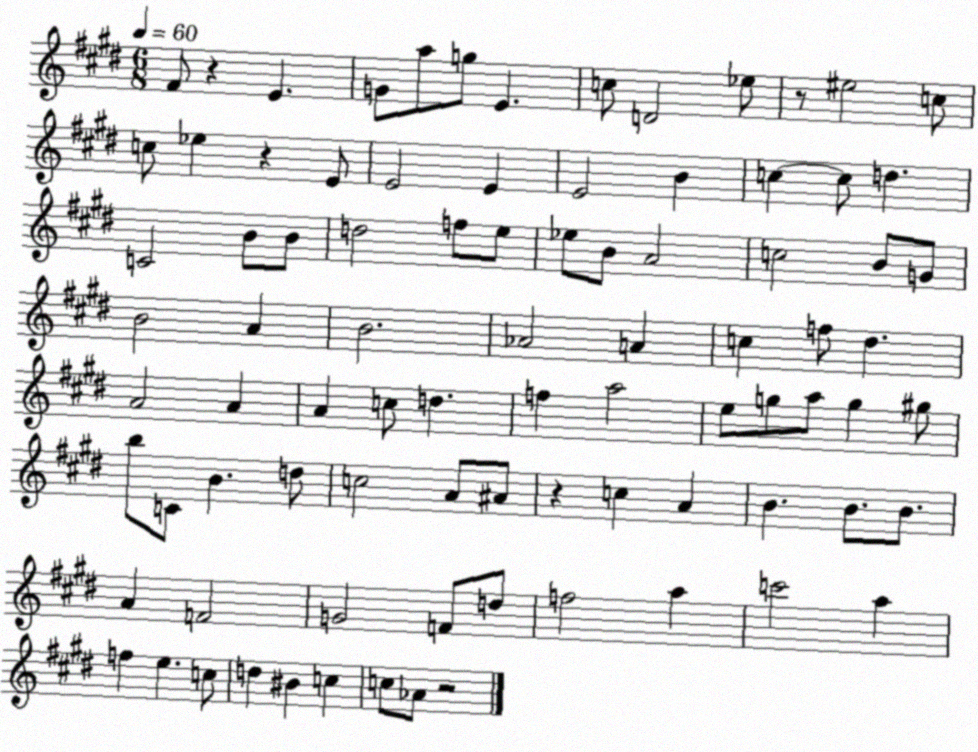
X:1
T:
M:6/8
L:1/8
Q:1/4=60
K:E
F z2 E3 | =G a =g E3 | =c =D4 _e | z ^e4 =c |
=c _e2 z2 =E | E4 E2 | E4 B2 | =c2- =c =d3 |
=C4 B B | =d4 =f e | _e B A4 | =c4 B =G |
B4 A2 | B6 | _A4 =A2 | =c2 =f d3 |
A4 A2 | A2 =c =d3 | =f2 a4 | e =g a =g2 ^g |
b =C B3 =d | =c4 A ^A | z2 =c2 A2 | B3 B3/2 B3/2 |
A2 =F4 | =G4 =F =d | =f4 a2 | =c'4 a2 |
=f2 e3 =c | =d2 ^B2 =c2 | =c _A z4 |]